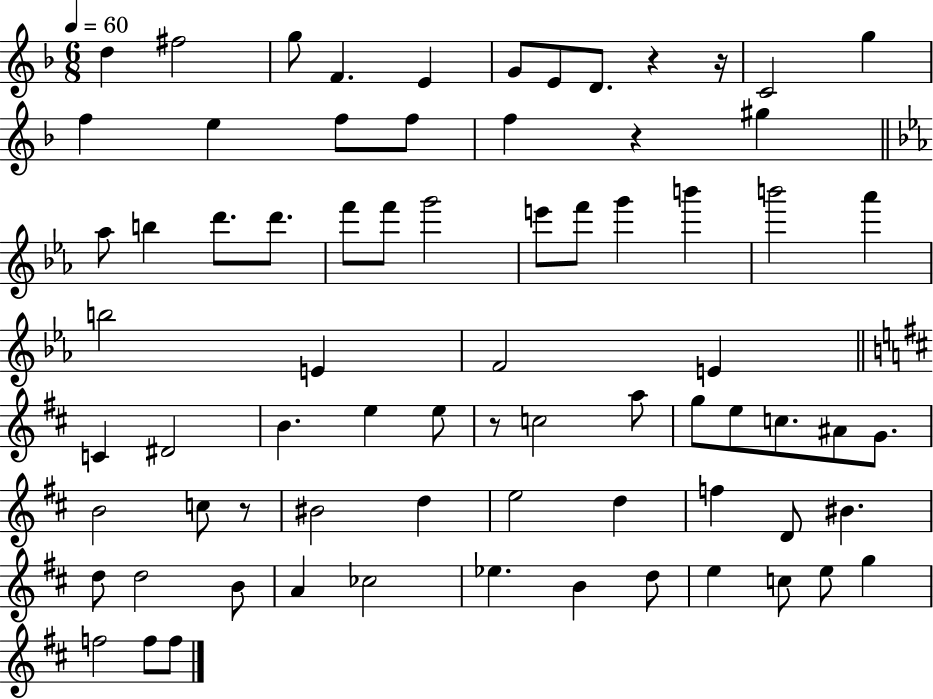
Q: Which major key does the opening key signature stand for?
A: F major